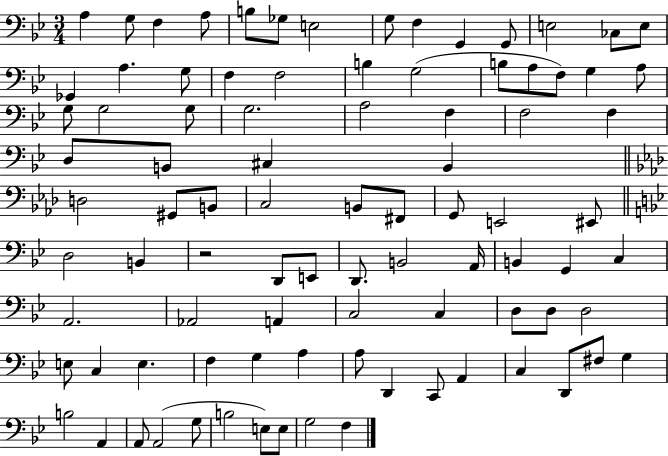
A3/q G3/e F3/q A3/e B3/e Gb3/e E3/h G3/e F3/q G2/q G2/e E3/h Cb3/e E3/e Gb2/q A3/q. G3/e F3/q F3/h B3/q G3/h B3/e A3/e F3/e G3/q A3/e G3/e G3/h G3/e G3/h. A3/h F3/q F3/h F3/q D3/e B2/e C#3/q B2/q D3/h G#2/e B2/e C3/h B2/e F#2/e G2/e E2/h E#2/e D3/h B2/q R/h D2/e E2/e D2/e. B2/h A2/s B2/q G2/q C3/q A2/h. Ab2/h A2/q C3/h C3/q D3/e D3/e D3/h E3/e C3/q E3/q. F3/q G3/q A3/q A3/e D2/q C2/e A2/q C3/q D2/e F#3/e G3/q B3/h A2/q A2/e A2/h G3/e B3/h E3/e E3/e G3/h F3/q